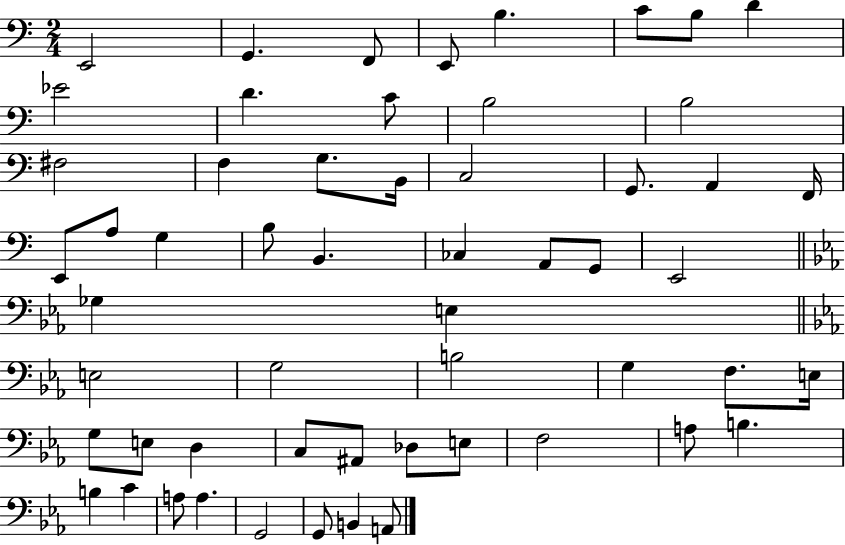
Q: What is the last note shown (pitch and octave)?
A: A2